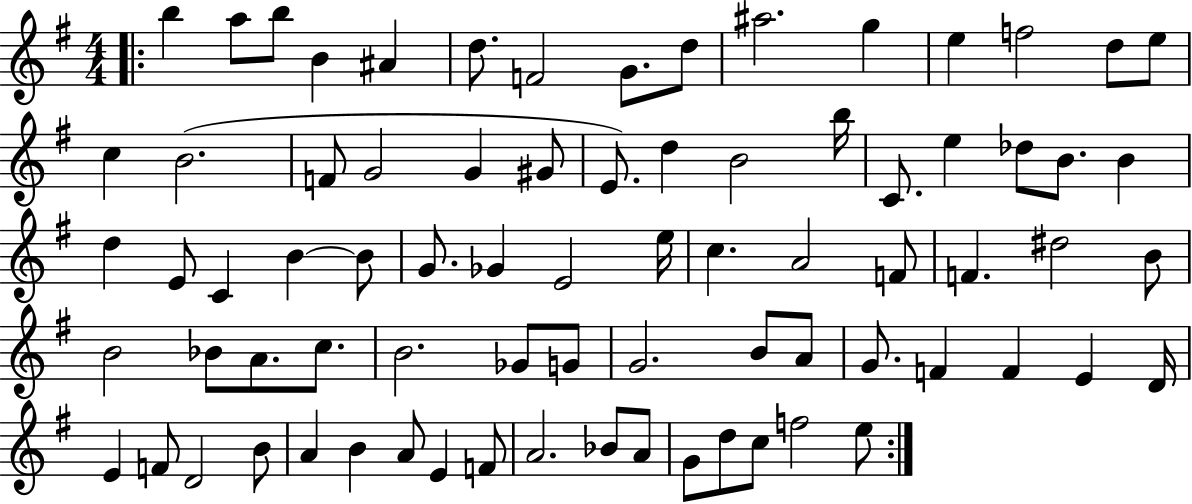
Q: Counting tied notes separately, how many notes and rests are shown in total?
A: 77